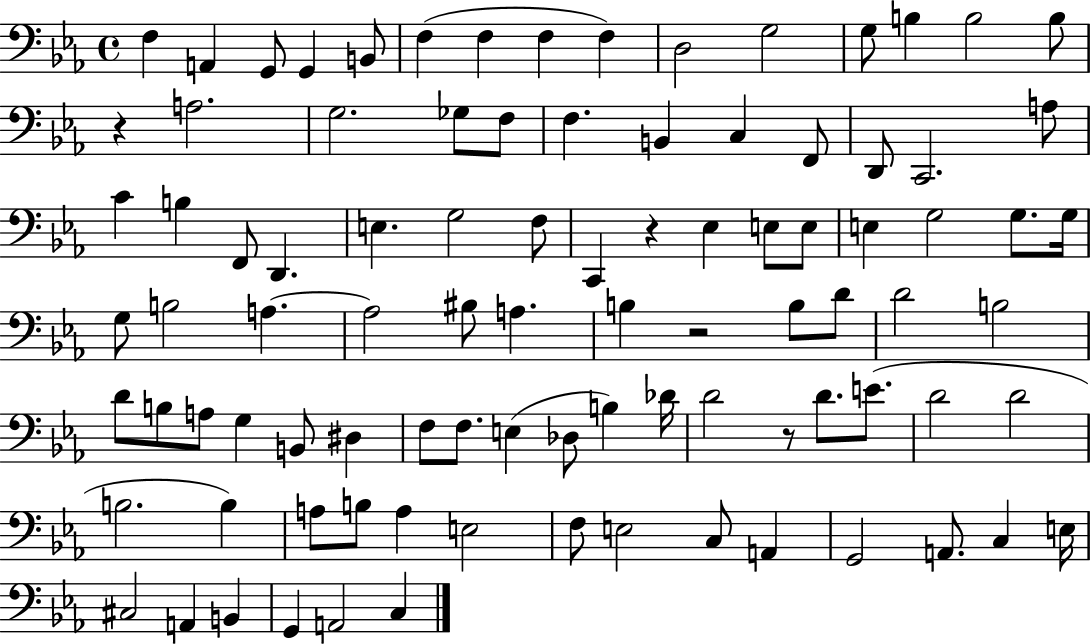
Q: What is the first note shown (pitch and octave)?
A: F3